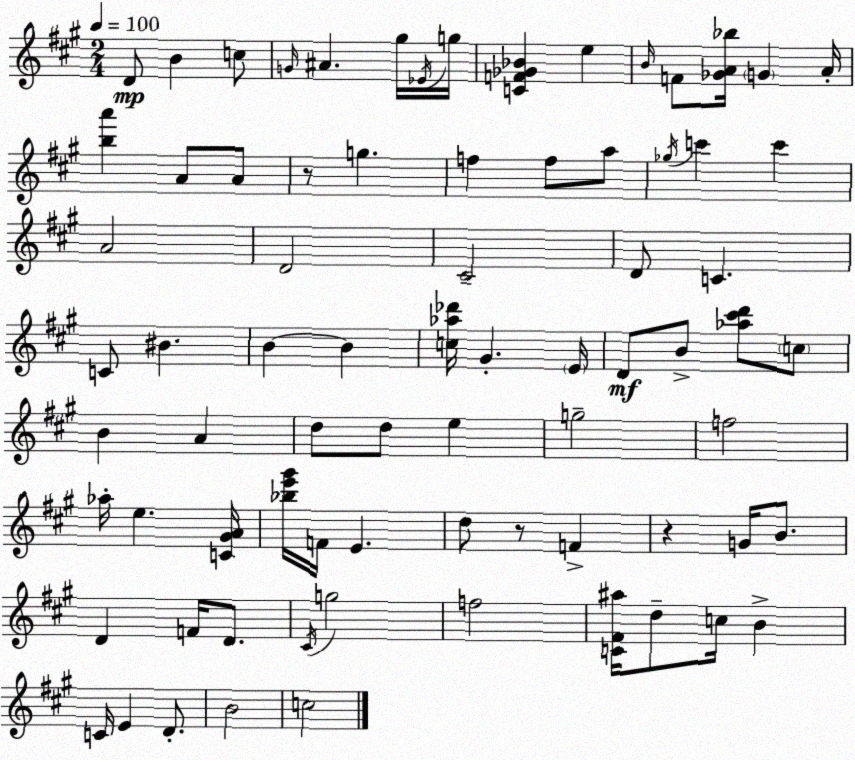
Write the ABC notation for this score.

X:1
T:
M:2/4
L:1/8
Q:1/4=100
K:A
!mp!D B2 =c | {=G/2} ^A3 ^g/2 {/_E/2} =g/2 | [=C=F_G_B]2 e2 | {B/2} =F [_GA_b]/2 =G2 .A/2 |
[ba']2 A A | z =g3 | =f2 =f a | {/_g/2} =c'2 =c'2 |
A4 | D4 | !tenuto!C4 | D =C3 |
=C ^B3 | B2- B2 | [=c_a_d']/2 .G3 E/2 | !mf!D !accent!B [_ac'd'] =c |
B2 A2 | d d e2 | !tenuto!=g4 | =f4 |
._a/2 e3 [=CG=A]/2 | [_be'g']/2 =F/2 E3 | d z !accent!=F2 | z2 =G/2 B3/2 |
D2 =F/2 D3/2 | {/C/2} =g4 | =f4 | [=CF^a]/2 !tenuto!d =c/2 !accent!B2 |
=C/2 E2 .D3/2 | B4 | =c4 |]